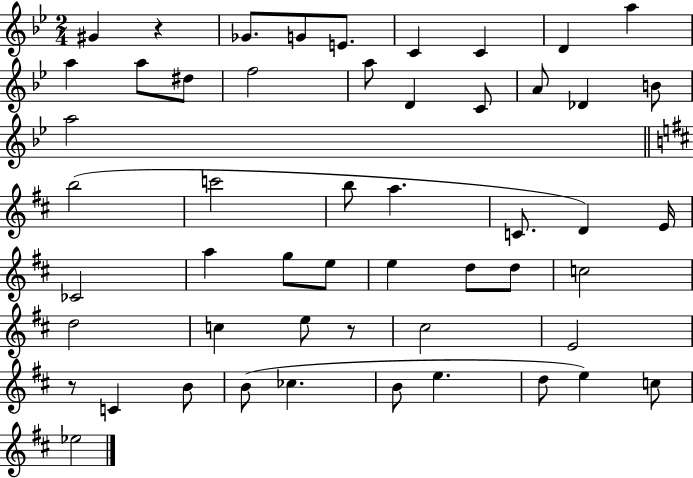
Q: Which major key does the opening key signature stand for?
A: Bb major